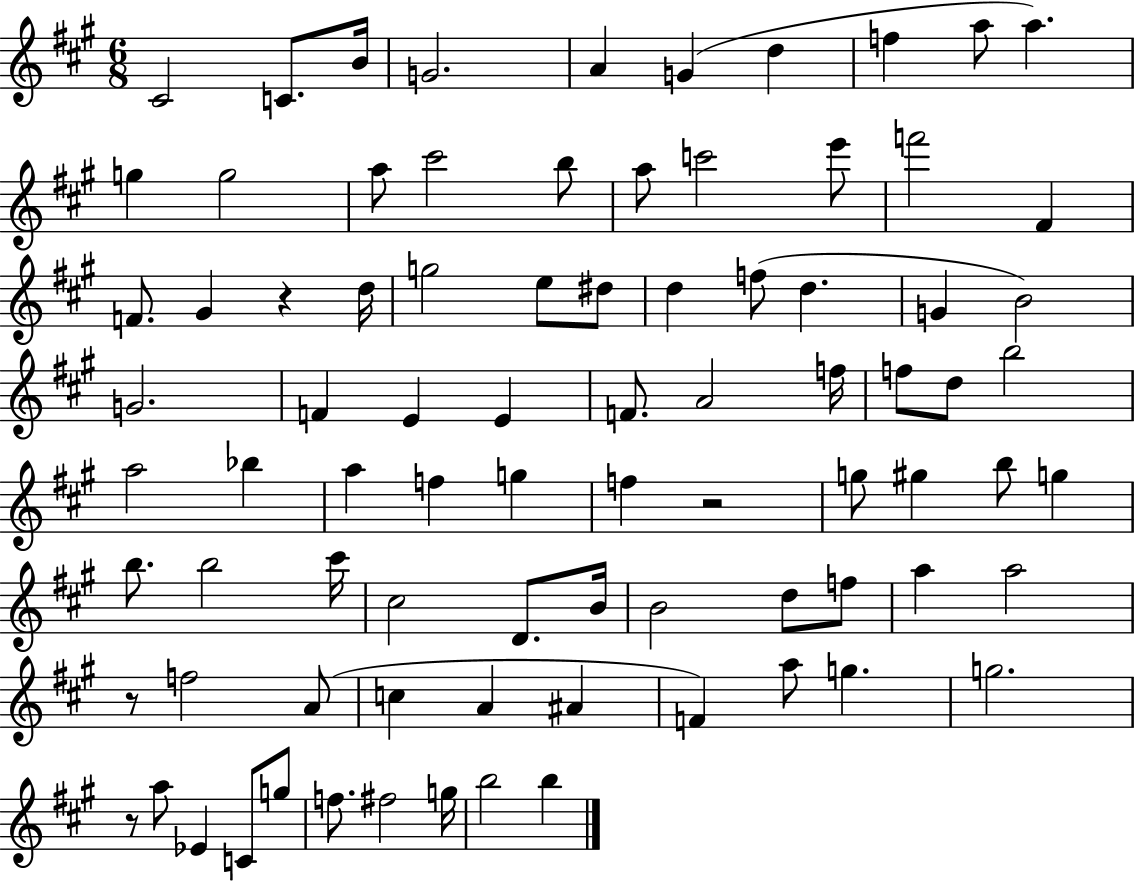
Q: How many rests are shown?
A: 4